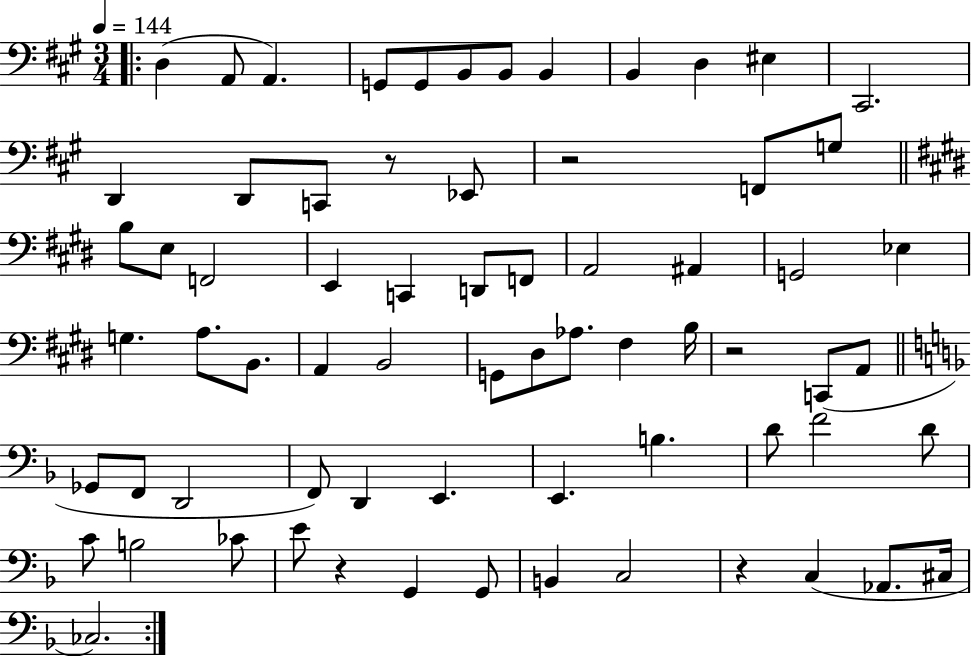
{
  \clef bass
  \numericTimeSignature
  \time 3/4
  \key a \major
  \tempo 4 = 144
  \repeat volta 2 { \bar ".|:" d4( a,8 a,4.) | g,8 g,8 b,8 b,8 b,4 | b,4 d4 eis4 | cis,2. | \break d,4 d,8 c,8 r8 ees,8 | r2 f,8 g8 | \bar "||" \break \key e \major b8 e8 f,2 | e,4 c,4 d,8 f,8 | a,2 ais,4 | g,2 ees4 | \break g4. a8. b,8. | a,4 b,2 | g,8 dis8 aes8. fis4 b16 | r2 c,8( a,8 | \break \bar "||" \break \key d \minor ges,8 f,8 d,2 | f,8) d,4 e,4. | e,4. b4. | d'8 f'2 d'8 | \break c'8 b2 ces'8 | e'8 r4 g,4 g,8 | b,4 c2 | r4 c4( aes,8. cis16 | \break ces2.) | }
}